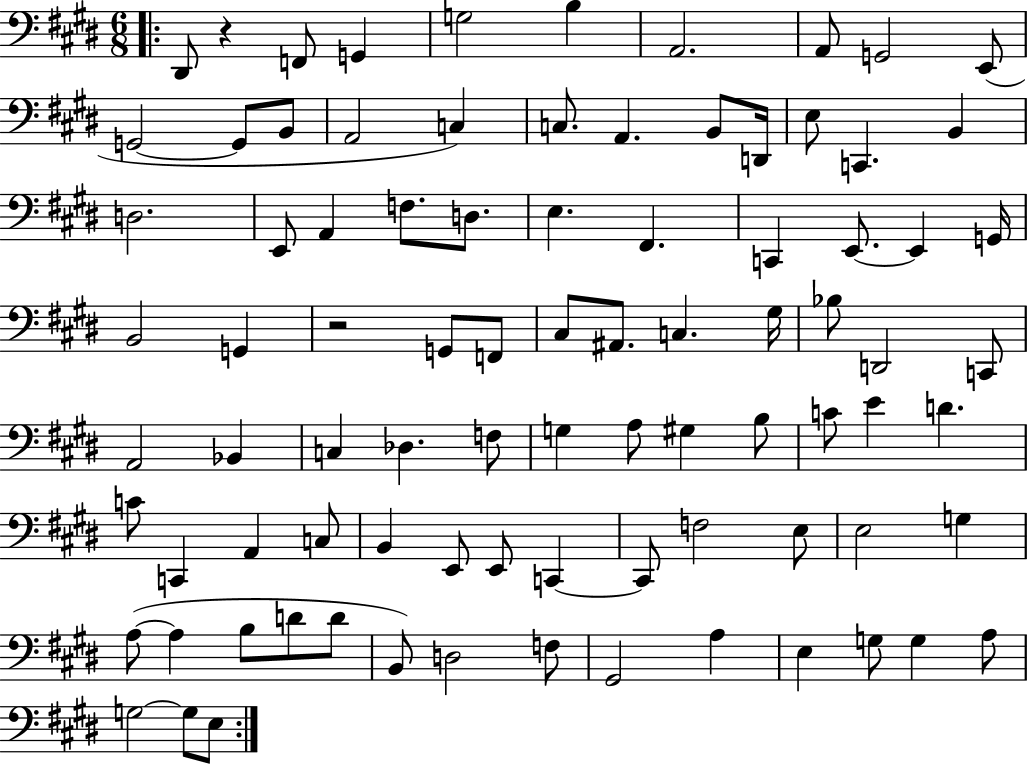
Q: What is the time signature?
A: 6/8